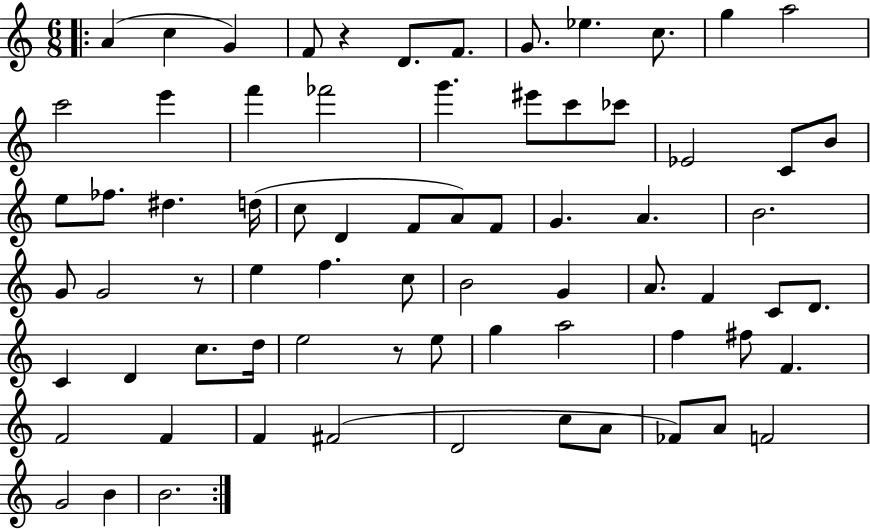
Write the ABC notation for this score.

X:1
T:
M:6/8
L:1/8
K:C
|: (A2 c2 G2) | F z2 D3/2 F3/2 | G3/2 _e3 c3/2 | g2 a4 |
c'4 e'2 | f'2 _f'4 | g'3 ^e' c' _c' | _E4 C B |
e _f3/2 ^d3 (=d/2 | c D2 F A) F | G3 A3 | B6 |
G G4 z | e2 f3 c | B4 G2 | A3/2 F2 C D3/2 |
C2 D2 c3/2 d/2 | e4 z e | g2 a4 | f2 ^f =F3 |
F4 F2 | F2 (^F4 | D4 c A | _F) A =F4 |
G4 B2 | B6 :|